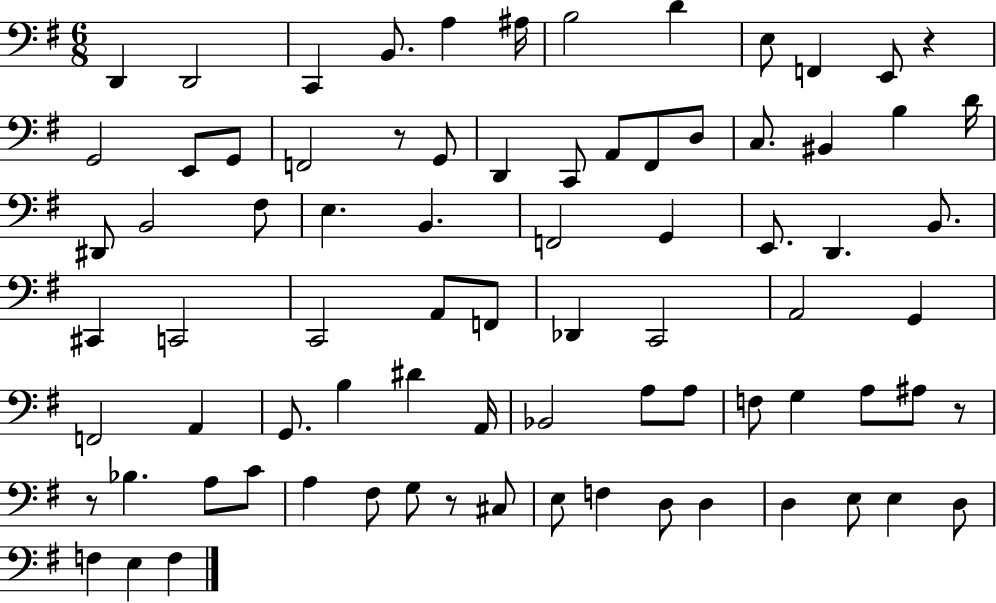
X:1
T:
M:6/8
L:1/8
K:G clef=bass
D,,2 D,,4 | C,,2 B,,3/2 A,2 ^A,/2 | B,4 D2 | E, =F,,2 E,, z2 |
G,,4 E,, G,, | =F,,4 z G,, | D,,2 C,, A,, F,, D, | C,3/2 ^B,,2 =B,2 D/2 |
^D,, B,,4 F, | E,3 B,,3 | =F,,4 G,,2 | E,,3/2 D,,3 B,,3/2 |
^C,,2 =C,,4 | C,,4 A,, =F,, | _D,,2 C,,4 | A,,4 G,,2 |
=F,,4 A,,2 | G,,3/2 B,2 ^D2 A,,/2 | _B,,4 A, A, | =F, G,2 A, ^A, z |
z _B,3 A, C | A,2 F, G, z ^C, | E, =F,2 D, D,2 | D,2 E, E,2 D, |
=F,2 E,2 =F,2 |]